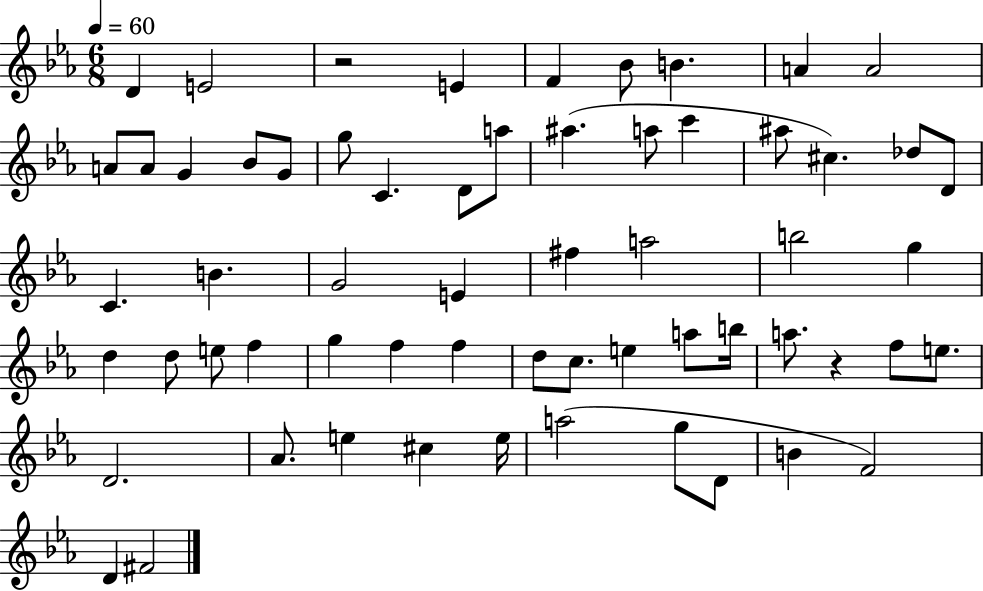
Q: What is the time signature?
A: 6/8